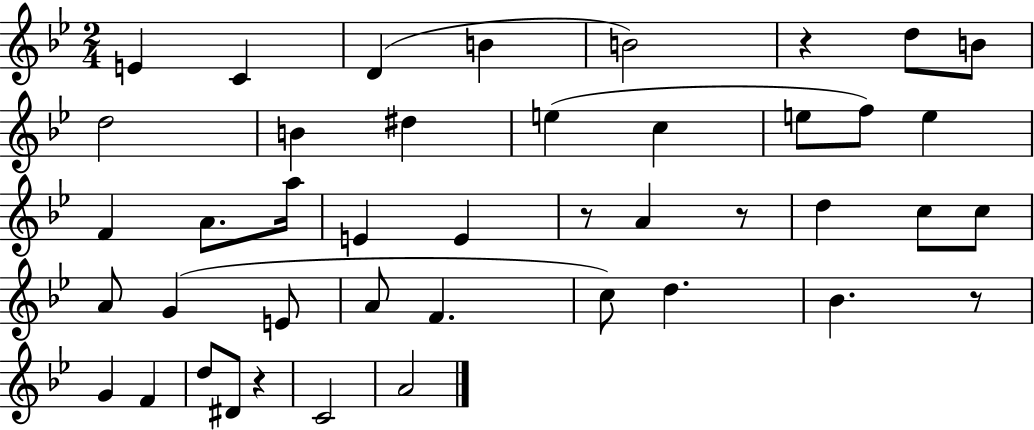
E4/q C4/q D4/q B4/q B4/h R/q D5/e B4/e D5/h B4/q D#5/q E5/q C5/q E5/e F5/e E5/q F4/q A4/e. A5/s E4/q E4/q R/e A4/q R/e D5/q C5/e C5/e A4/e G4/q E4/e A4/e F4/q. C5/e D5/q. Bb4/q. R/e G4/q F4/q D5/e D#4/e R/q C4/h A4/h